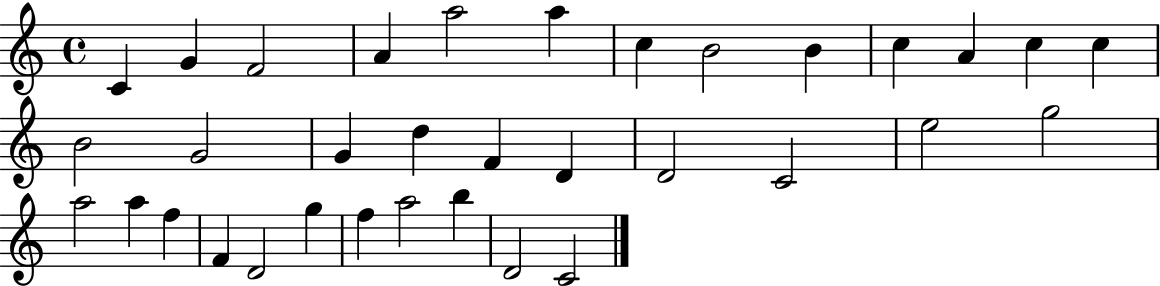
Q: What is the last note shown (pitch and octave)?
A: C4